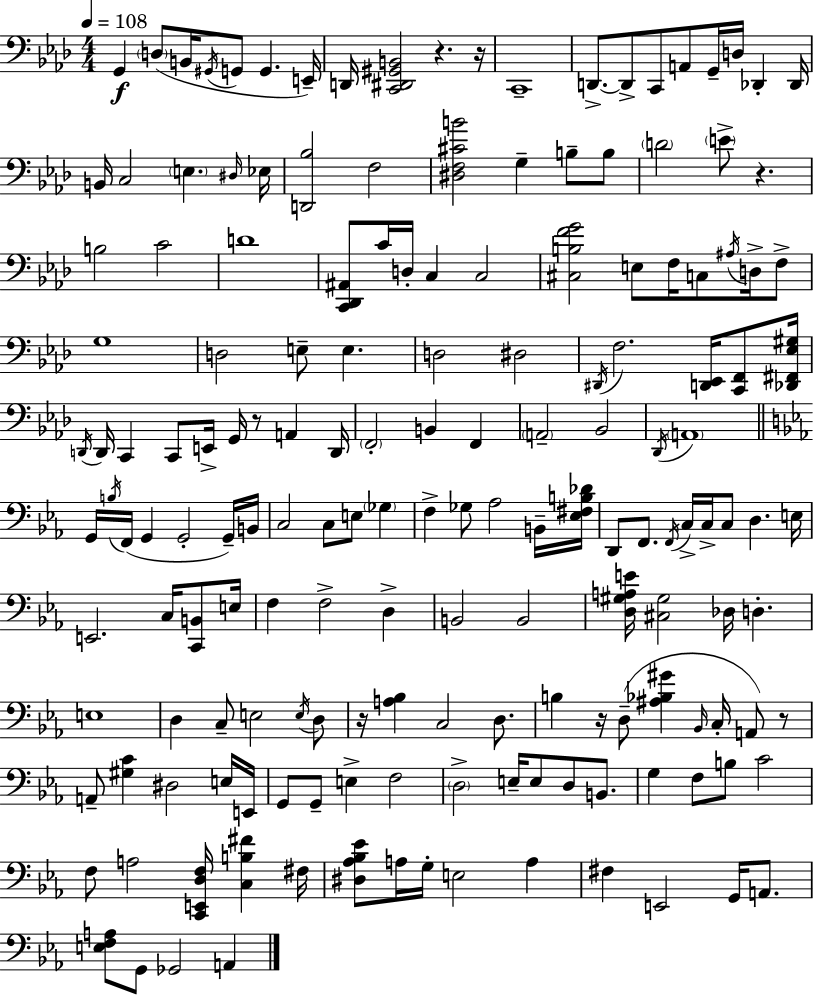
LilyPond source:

{
  \clef bass
  \numericTimeSignature
  \time 4/4
  \key aes \major
  \tempo 4 = 108
  g,4\f \parenthesize d8( b,16 \acciaccatura { gis,16 } g,8 g,4. e,16--) | d,16 <c, dis, gis, b,>2 r4. r16 | c,1-- | d,8.->~ d,8-> c,8 a,8 g,16-- d16 des,4-. des,16 | \break b,16 c2 \parenthesize e4. \grace { dis16 } ees16 | <d, bes>2 f2 | <dis f cis' b'>2 g4-- b8-- b8 | \parenthesize d'2 \parenthesize e'8-> r4. | \break b2 c'2 | d'1 | <c, des, ais,>8 c'16 d16-. c4 c2 | <cis b f' g'>2 e8 f16 c8 \acciaccatura { ais16 } d16-> f8-> | \break g1 | d2 e8-- e4. | d2 dis2 | \acciaccatura { dis,16 } f2. <d, ees,>16 <c, f,>8 <des, fis, ees gis>16 | \break \acciaccatura { d,16 } d,16 c,4 c,8 e,16-> g,16 r8 a,4 d,16 | \parenthesize f,2-. b,4 f,4 | \parenthesize a,2-- bes,2 | \acciaccatura { des,16 } \parenthesize a,1 | \break \bar "||" \break \key c \minor g,16 \acciaccatura { b16 }( f,16 g,4 g,2-. g,16--) b,16 | c2 c8 e8 \parenthesize ges4 | f4-> ges8 aes2 b,16-- <ees fis b des'>16 | d,8 f,8. \acciaccatura { f,16 } c16-> c16-> c8 d4. e16 | \break e,2. c16 <c, b,>8 e16 | f4 f2-> d4-> | b,2 b,2 | <d gis a e'>16 <cis gis>2 des16 d4.-. | \break e1 | d4 c8-- e2 \acciaccatura { e16 } d8 | r16 <a bes>4 c2 d8. | b4 r16 d8--( <ais bes gis'>4 \grace { bes,16 } c16-. a,8) r8 | \break a,8-- <gis c'>4 dis2 e16 e,16 | g,8 g,8-- e4-> f2 | \parenthesize d2-> e16-- e8 d8 b,8. | g4 f8 b8 c'2 | \break f8 a2 <c, e, d f>16 <c b fis'>4 fis16 | <dis aes bes ees'>8 a16 g16-. e2 a4 | fis4 e,2 g,16 a,8. | <e f a>8 g,8 ges,2 a,4 | \break \bar "|."
}